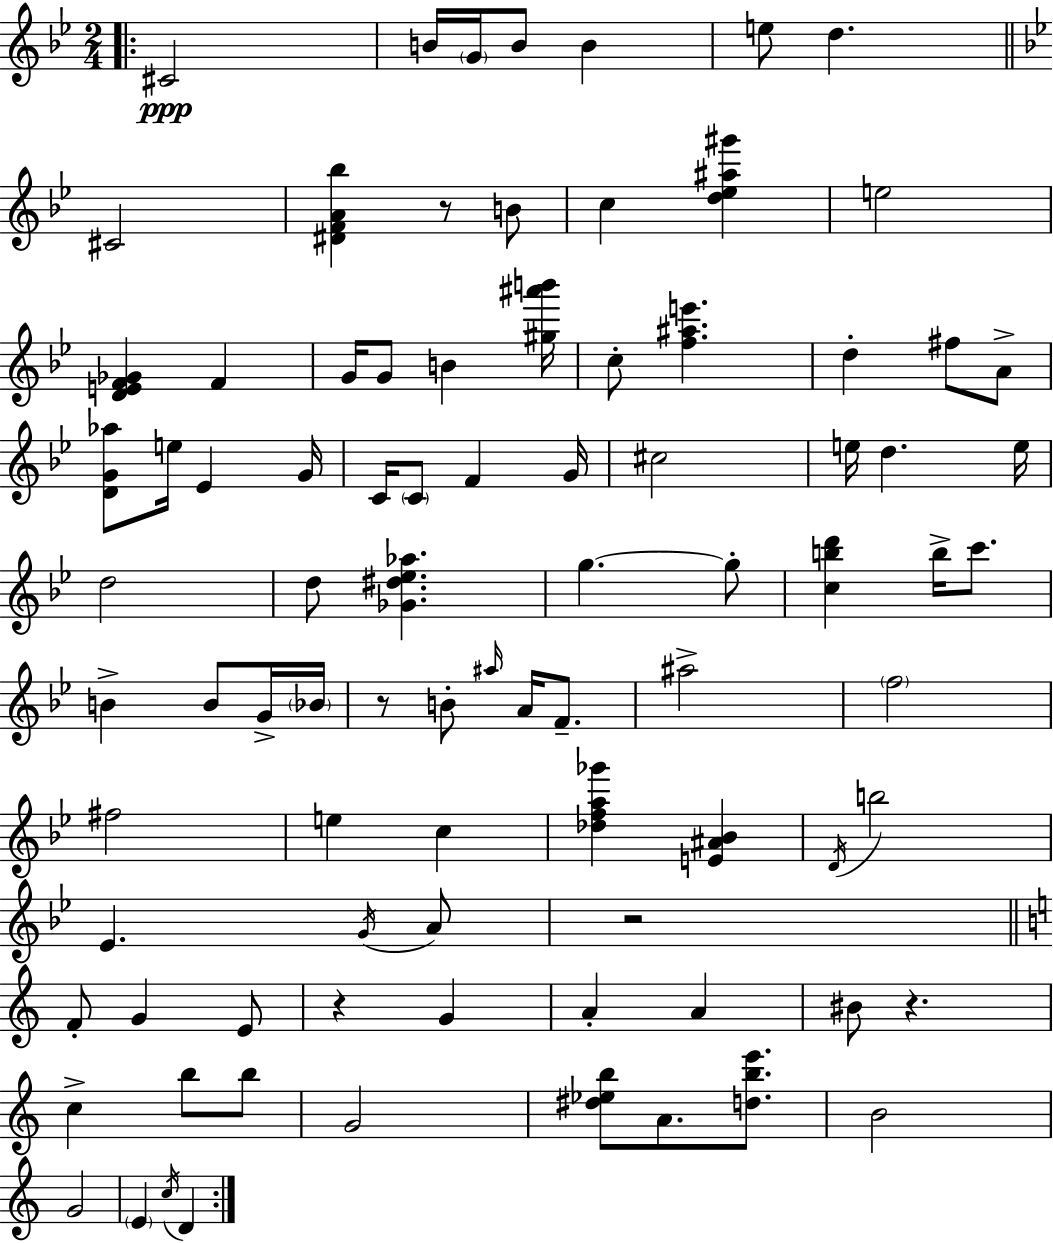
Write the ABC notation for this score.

X:1
T:
M:2/4
L:1/8
K:Bb
|: !ppp!^C4 | =B/2 G/2 =B =B2 | =e d3 ||
K:Gm
^C4 | [^DFAb]2 z =B | c2 [de^a^g']2 | =e4 |
[D=EF_G]2 F2 | G/2 G =B2 [^g^a'=b']/2 | .c [f^a=e']3 | .d2 ^f !accent!A |
[DG_a] =e/2 _E2 G/2 | C/2 C F2 G/2 | ^c4 | =e/2 d3 =e/2 |
d4 | d [_G^de_a]3 | g3- .g | [c=bd']2 !accent!=b/2 c'3/2 |
!accent!=B2 =B !accent!G/2 _B/2 | z .=B {^a/2} =A/2 !tenuto!F3/2 | !accent!^a4 | f4 |
^f4 | =e2 c2 | [_dfa_g']2 [=E^AB]2 | {/D/2} =b4 |
E3 {/G/2} A | z4 ||
K:Am
.F G2 E | z2 G2 | .A2 A2 | ^B z3 |
!accent!c2 b b | G4 | [^d_eb] A3/2 [=db=e']3/2 | B4 |
G4 | E2 {/c/2} D2 :|